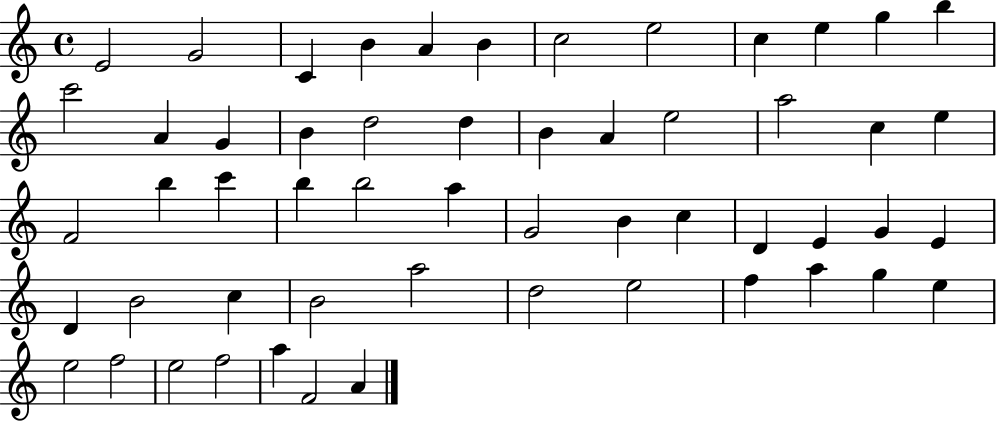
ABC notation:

X:1
T:
M:C
L:1/8
K:C
E4 G4 | C2 B2 A2 B2 | c4 e4 | c2 e2 g2 b2 |
c'4 A2 G2 | B2 d4 d2 | B2 A2 e4 | a4 c2 e2 |
F4 b2 c'2 | b2 b4 a2 | G4 B2 c2 | D2 E2 G2 E2 |
D2 B4 c2 | B4 a4 | d4 e4 | f2 a2 g2 e2 |
e4 f4 | e4 f4 | a2 F4 A2 |]